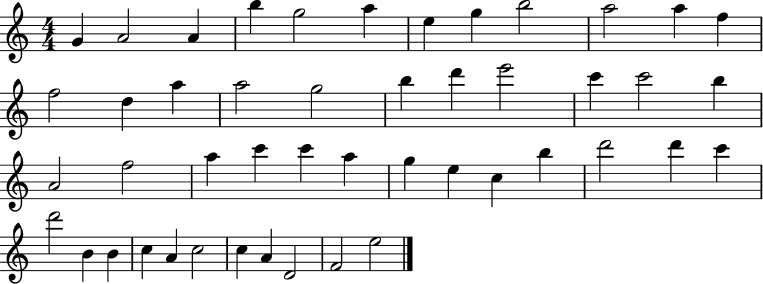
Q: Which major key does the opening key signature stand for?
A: C major